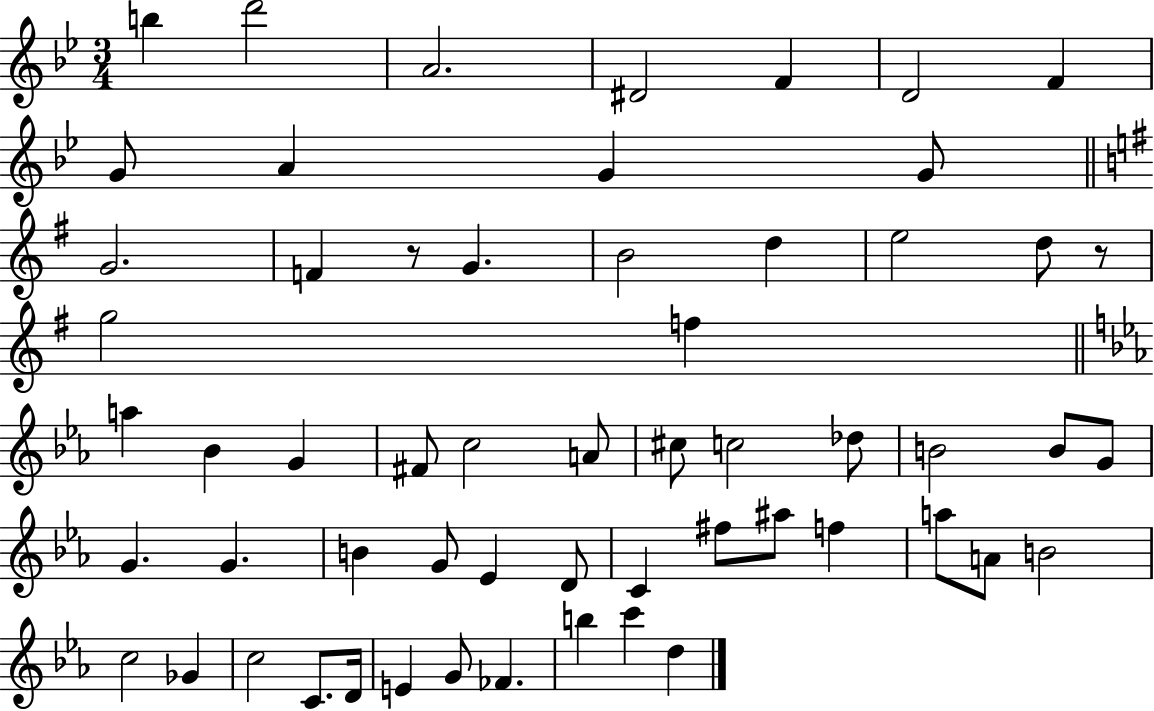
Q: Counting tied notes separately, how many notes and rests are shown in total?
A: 58